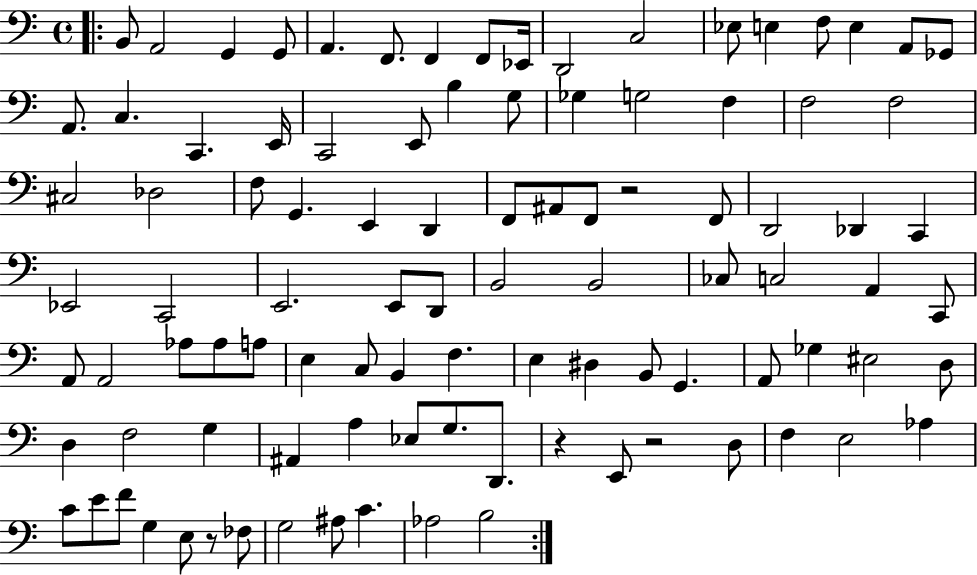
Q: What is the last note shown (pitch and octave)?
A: B3